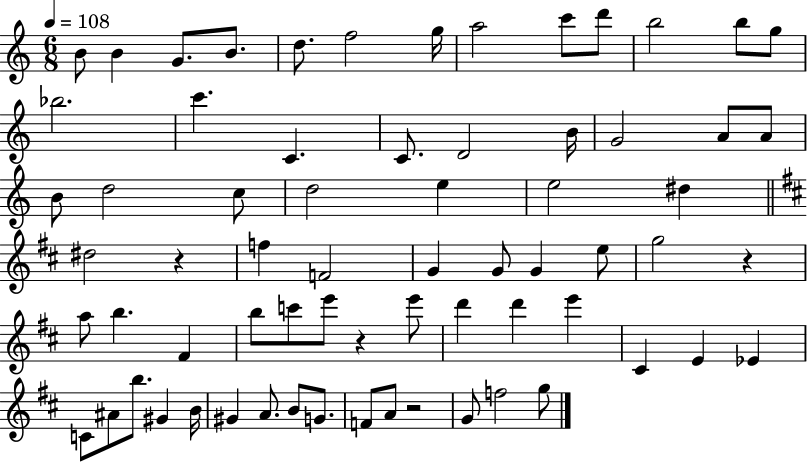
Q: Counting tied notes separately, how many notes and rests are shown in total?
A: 68